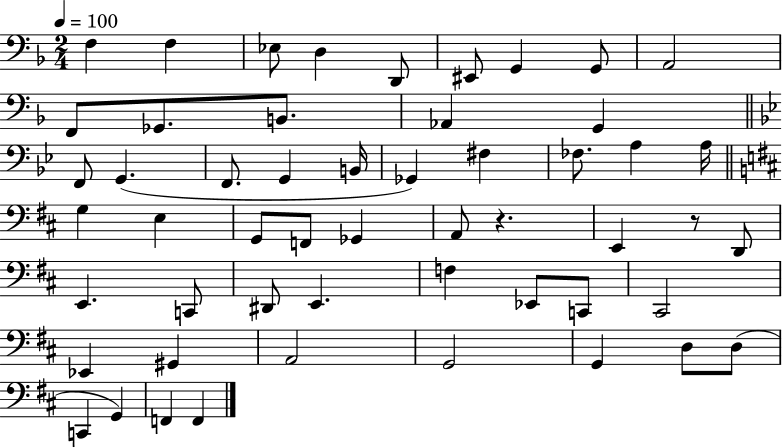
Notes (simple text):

F3/q F3/q Eb3/e D3/q D2/e E#2/e G2/q G2/e A2/h F2/e Gb2/e. B2/e. Ab2/q G2/q F2/e G2/q. F2/e. G2/q B2/s Gb2/q F#3/q Fb3/e. A3/q A3/s G3/q E3/q G2/e F2/e Gb2/q A2/e R/q. E2/q R/e D2/e E2/q. C2/e D#2/e E2/q. F3/q Eb2/e C2/e C#2/h Eb2/q G#2/q A2/h G2/h G2/q D3/e D3/e C2/q G2/q F2/q F2/q